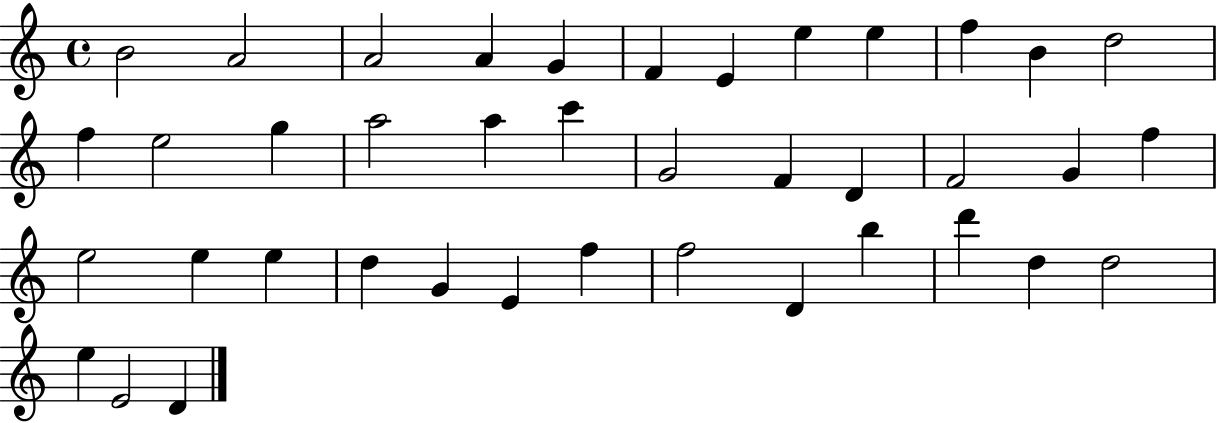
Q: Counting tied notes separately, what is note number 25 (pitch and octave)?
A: E5